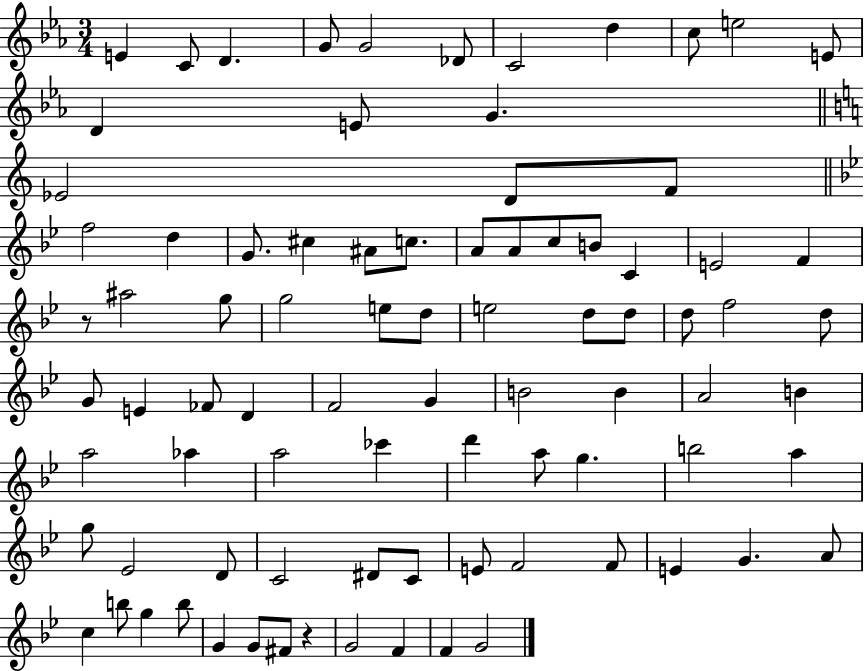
X:1
T:
M:3/4
L:1/8
K:Eb
=E2 C D3 | G G4 _D | C4 d2 | c =e4 =E |
D2 =E G3 ||
K:Am
_E4 D F ||
K:Bb
f4 d2 | G3/2 ^c2 ^A =c3/2 | A A c =B C2 | =E4 F2 |
z ^a4 g | g4 =e d | =e4 d d | d f4 d |
G =E2 _F D2 | F4 G2 | =B4 =B2 | A4 =B2 |
a4 _a2 | a4 _c'2 | d'2 a g3 | =b4 a2 |
g E4 D | C4 ^D C | =E F4 F | =E2 G3 A |
c2 =b g2 =b | G2 G ^F z2 | G4 F2 | F2 G4 |]